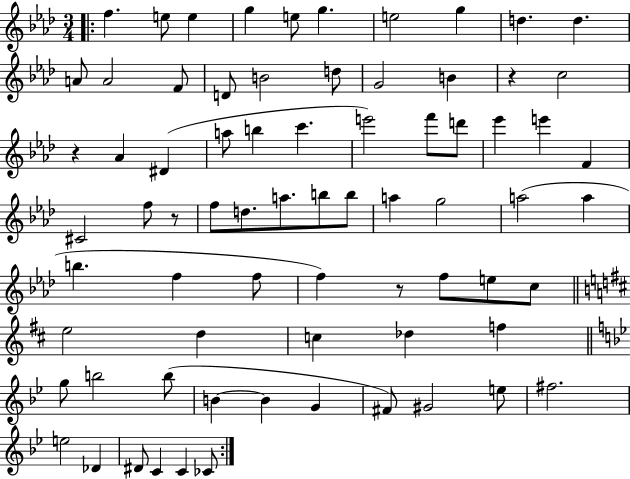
X:1
T:
M:3/4
L:1/8
K:Ab
|: f3 =e =e2 | g2 =e g3 | =e4 g2 | =d3 =d3 |
=A =A4 F | =D =B4 =d | G4 =B2 | z2 c4 |
z2 A2 (^D2 | =a =b2 c'3 | =e'4) f' =d' | e'2 =e'2 F2 |
^C4 f z | f =d3/2 =a3/2 =b =b | =a2 g4 | (=a4 =a2 |
=b3 f2 f | f2) z f =e c ||
K:D
e4 d2 | =c2 _d2 =f2 ||
K:Bb
g =b4 (=b | =B2- =B2 G2 | ^F) ^G4 =e | ^f6 |
=e4 _D2 | ^D C2 C2 _C :|